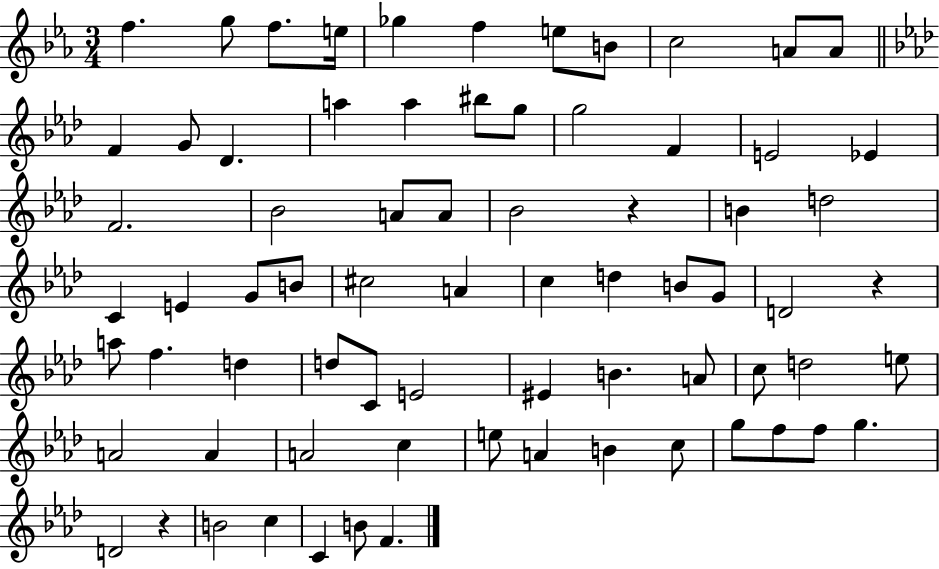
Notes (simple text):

F5/q. G5/e F5/e. E5/s Gb5/q F5/q E5/e B4/e C5/h A4/e A4/e F4/q G4/e Db4/q. A5/q A5/q B#5/e G5/e G5/h F4/q E4/h Eb4/q F4/h. Bb4/h A4/e A4/e Bb4/h R/q B4/q D5/h C4/q E4/q G4/e B4/e C#5/h A4/q C5/q D5/q B4/e G4/e D4/h R/q A5/e F5/q. D5/q D5/e C4/e E4/h E#4/q B4/q. A4/e C5/e D5/h E5/e A4/h A4/q A4/h C5/q E5/e A4/q B4/q C5/e G5/e F5/e F5/e G5/q. D4/h R/q B4/h C5/q C4/q B4/e F4/q.